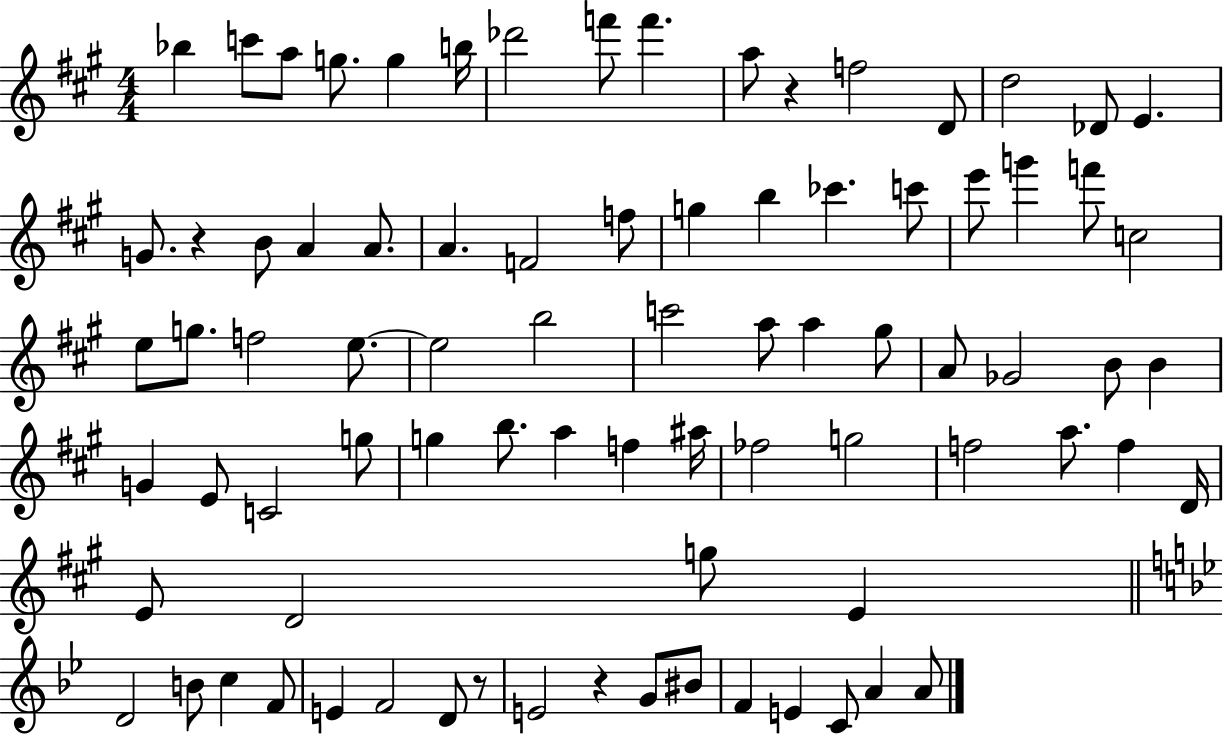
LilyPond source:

{
  \clef treble
  \numericTimeSignature
  \time 4/4
  \key a \major
  bes''4 c'''8 a''8 g''8. g''4 b''16 | des'''2 f'''8 f'''4. | a''8 r4 f''2 d'8 | d''2 des'8 e'4. | \break g'8. r4 b'8 a'4 a'8. | a'4. f'2 f''8 | g''4 b''4 ces'''4. c'''8 | e'''8 g'''4 f'''8 c''2 | \break e''8 g''8. f''2 e''8.~ | e''2 b''2 | c'''2 a''8 a''4 gis''8 | a'8 ges'2 b'8 b'4 | \break g'4 e'8 c'2 g''8 | g''4 b''8. a''4 f''4 ais''16 | fes''2 g''2 | f''2 a''8. f''4 d'16 | \break e'8 d'2 g''8 e'4 | \bar "||" \break \key bes \major d'2 b'8 c''4 f'8 | e'4 f'2 d'8 r8 | e'2 r4 g'8 bis'8 | f'4 e'4 c'8 a'4 a'8 | \break \bar "|."
}